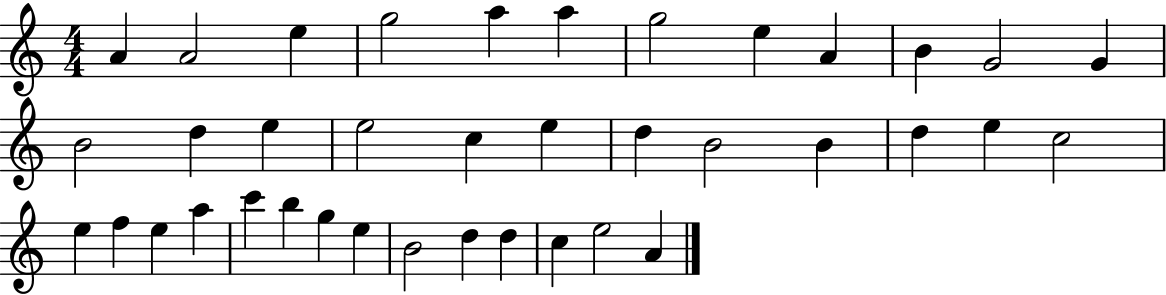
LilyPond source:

{
  \clef treble
  \numericTimeSignature
  \time 4/4
  \key c \major
  a'4 a'2 e''4 | g''2 a''4 a''4 | g''2 e''4 a'4 | b'4 g'2 g'4 | \break b'2 d''4 e''4 | e''2 c''4 e''4 | d''4 b'2 b'4 | d''4 e''4 c''2 | \break e''4 f''4 e''4 a''4 | c'''4 b''4 g''4 e''4 | b'2 d''4 d''4 | c''4 e''2 a'4 | \break \bar "|."
}